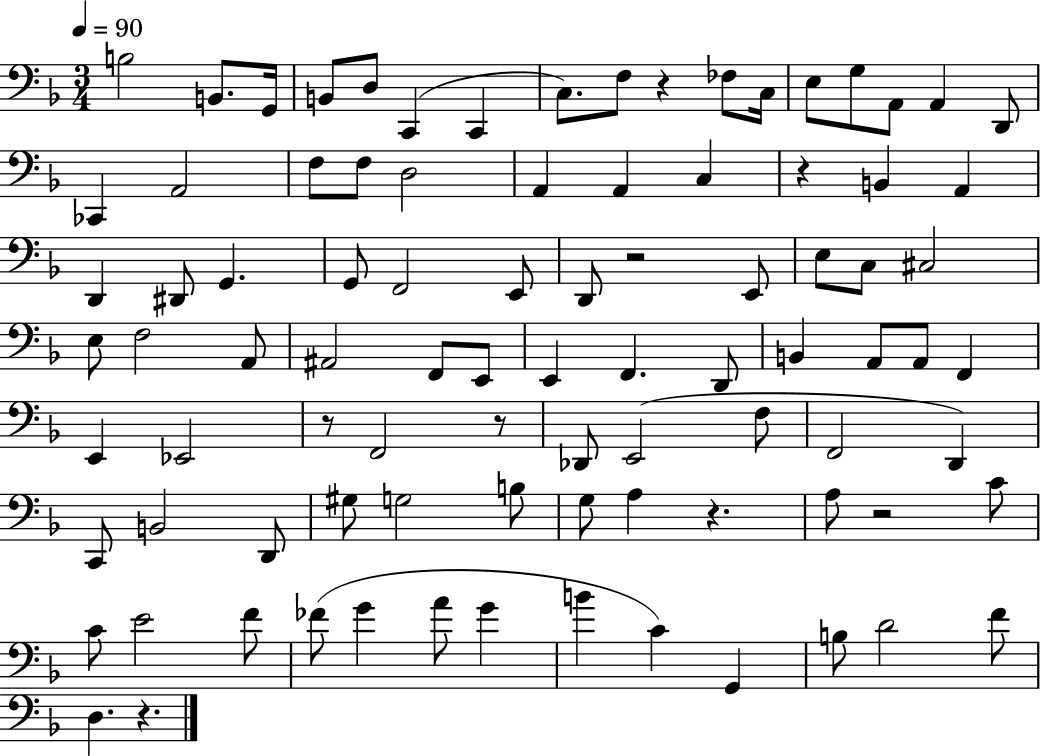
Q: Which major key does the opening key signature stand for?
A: F major